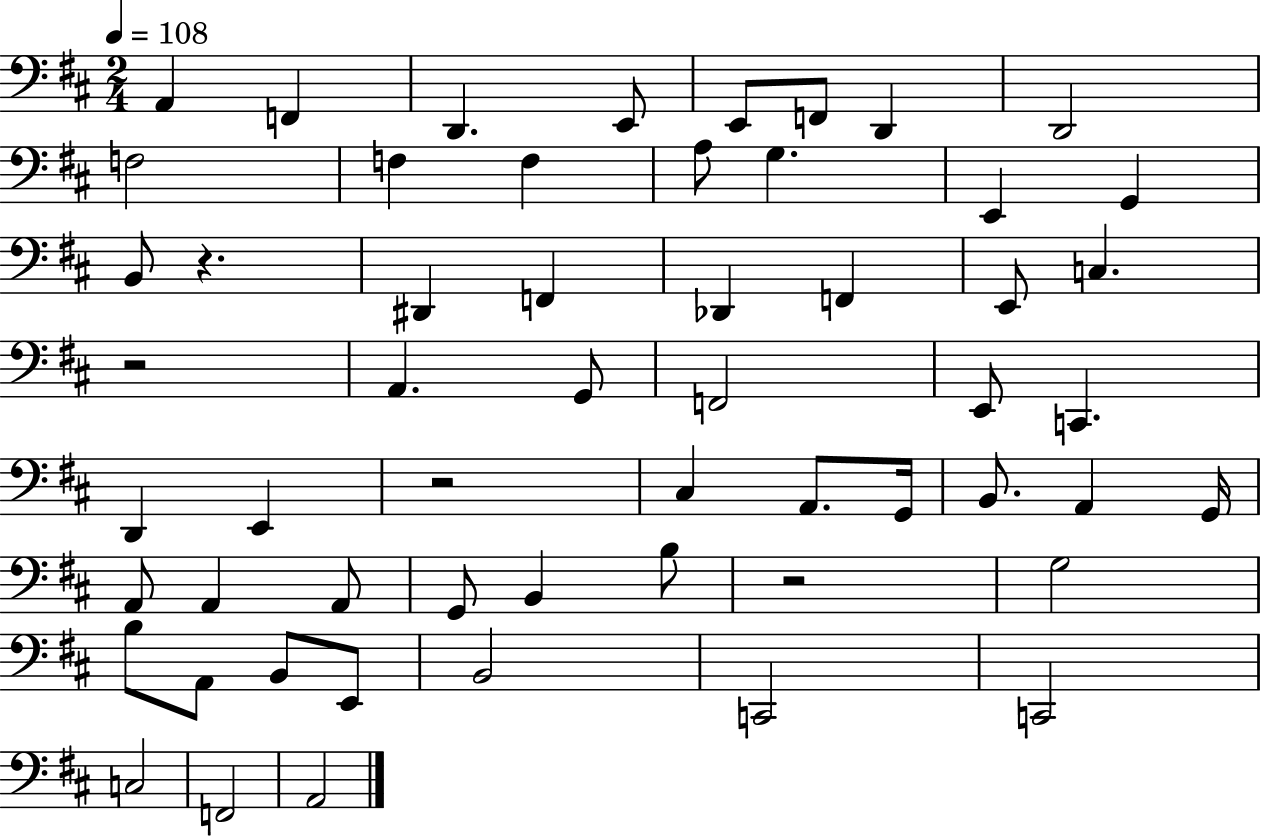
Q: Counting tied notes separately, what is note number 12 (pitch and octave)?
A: A3